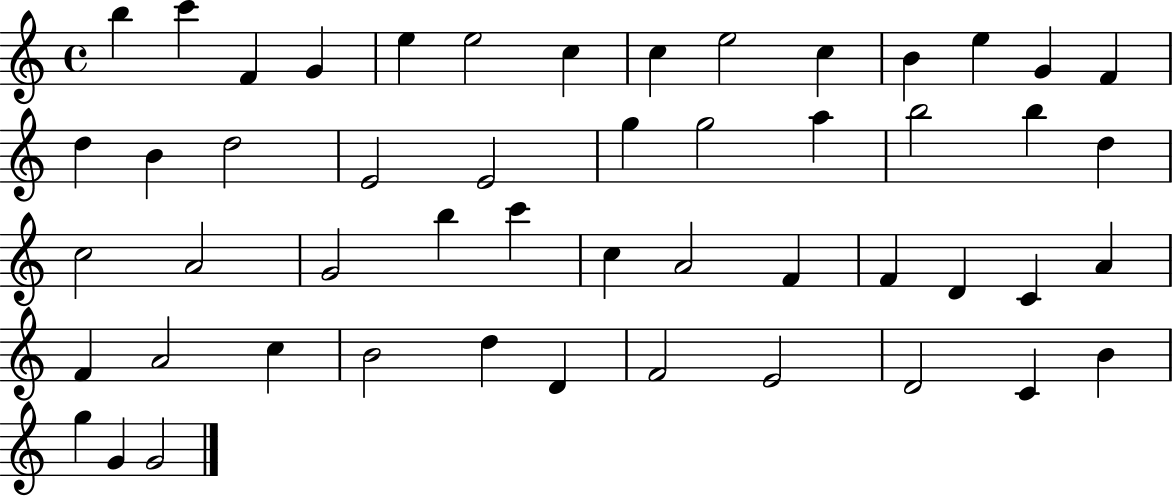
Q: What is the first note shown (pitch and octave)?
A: B5